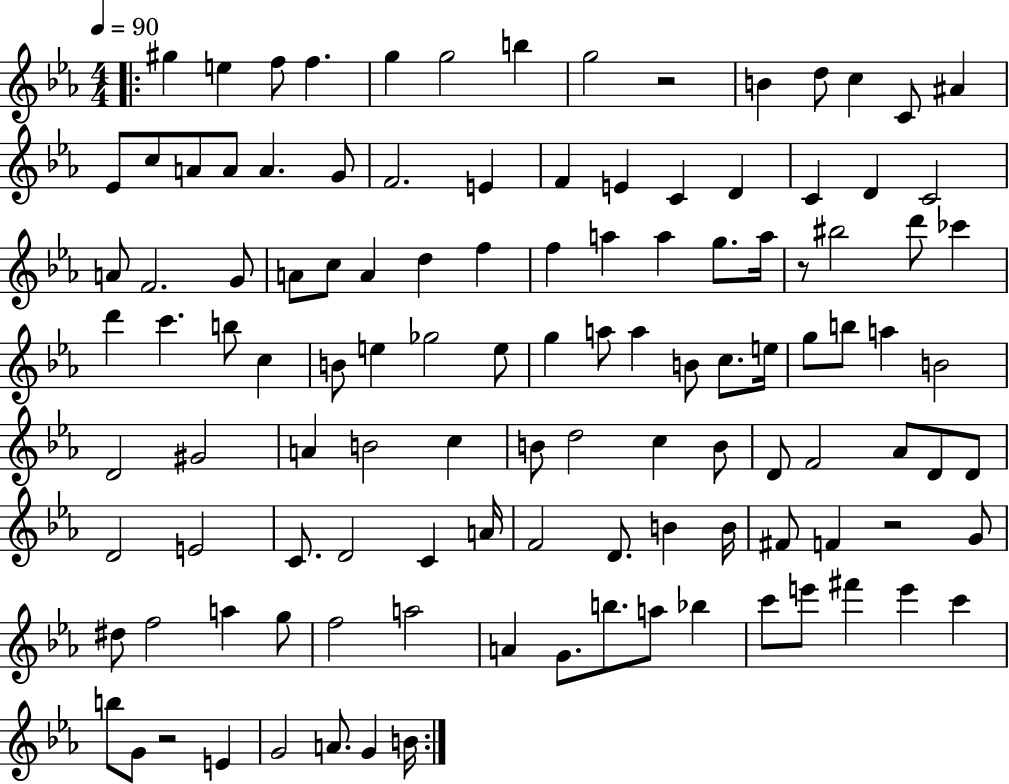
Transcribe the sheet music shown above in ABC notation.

X:1
T:
M:4/4
L:1/8
Q:1/4=90
K:Eb
|: ^g2 =e2 f f3 | g2 g4 =b2 | g4 z4 | =B2 d c2 C ^A2 |
E c =A =A =A3 G | F6 =E2 | F2 =E2 C2 D2 | C2 D2 C4 |
=A F6 G | =A c =A2 d2 f2 | f2 =a2 =a2 g3/2 =a/2 | z ^b4 d' _c'2 |
d'2 c'3 =b c2 | =B =e2 _g4 =e | g2 =a =a2 =B c3/2 =e/2 | g =b =a2 =B4 |
D4 ^G4 | =A2 =B4 c2 | =B d4 c2 =B | D F4 A D D |
D4 =E4 | C3/2 D4 C2 =A/2 | F4 D3/2 =B2 =B/2 | ^F =F2 z4 G |
^d f4 =a2 g | f4 =a4 | =A2 G3/2 =b3/2 =a _b2 | c' =e' ^f'2 =e'2 c'2 |
=b G z4 =E2 | G4 =A3/2 G2 =B/2 :|